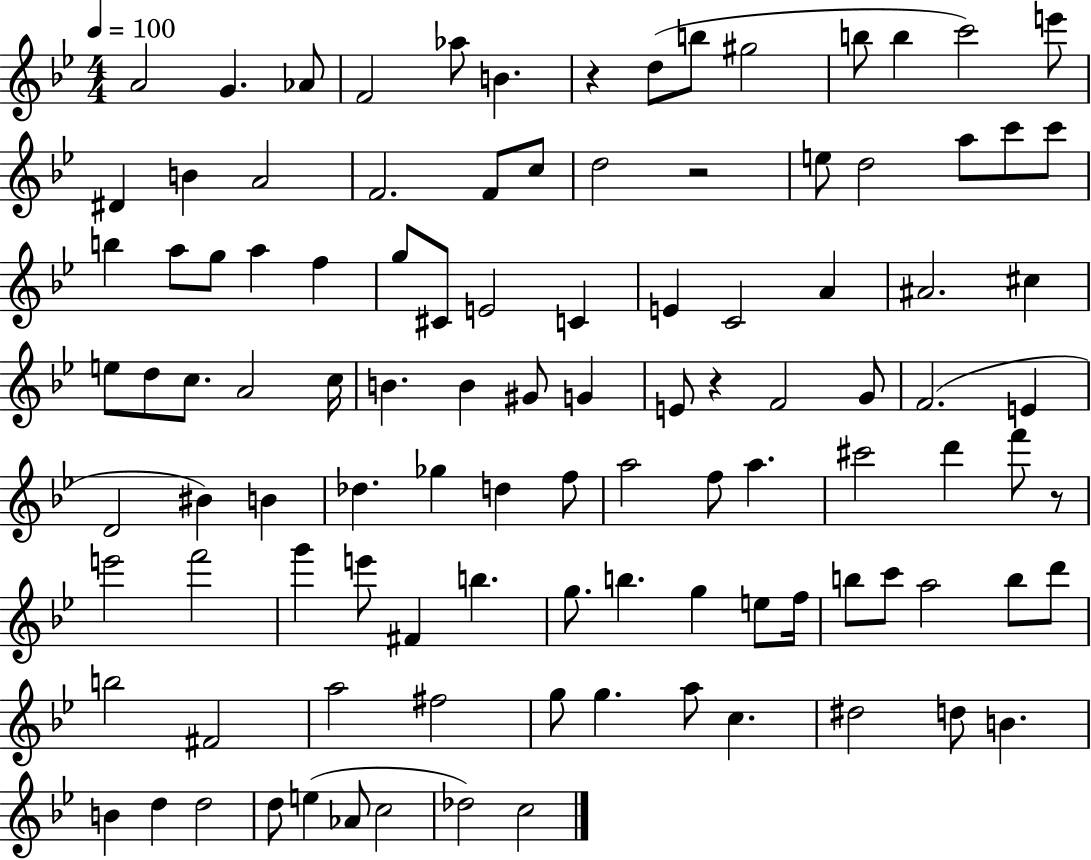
{
  \clef treble
  \numericTimeSignature
  \time 4/4
  \key bes \major
  \tempo 4 = 100
  a'2 g'4. aes'8 | f'2 aes''8 b'4. | r4 d''8( b''8 gis''2 | b''8 b''4 c'''2) e'''8 | \break dis'4 b'4 a'2 | f'2. f'8 c''8 | d''2 r2 | e''8 d''2 a''8 c'''8 c'''8 | \break b''4 a''8 g''8 a''4 f''4 | g''8 cis'8 e'2 c'4 | e'4 c'2 a'4 | ais'2. cis''4 | \break e''8 d''8 c''8. a'2 c''16 | b'4. b'4 gis'8 g'4 | e'8 r4 f'2 g'8 | f'2.( e'4 | \break d'2 bis'4) b'4 | des''4. ges''4 d''4 f''8 | a''2 f''8 a''4. | cis'''2 d'''4 f'''8 r8 | \break e'''2 f'''2 | g'''4 e'''8 fis'4 b''4. | g''8. b''4. g''4 e''8 f''16 | b''8 c'''8 a''2 b''8 d'''8 | \break b''2 fis'2 | a''2 fis''2 | g''8 g''4. a''8 c''4. | dis''2 d''8 b'4. | \break b'4 d''4 d''2 | d''8 e''4( aes'8 c''2 | des''2) c''2 | \bar "|."
}